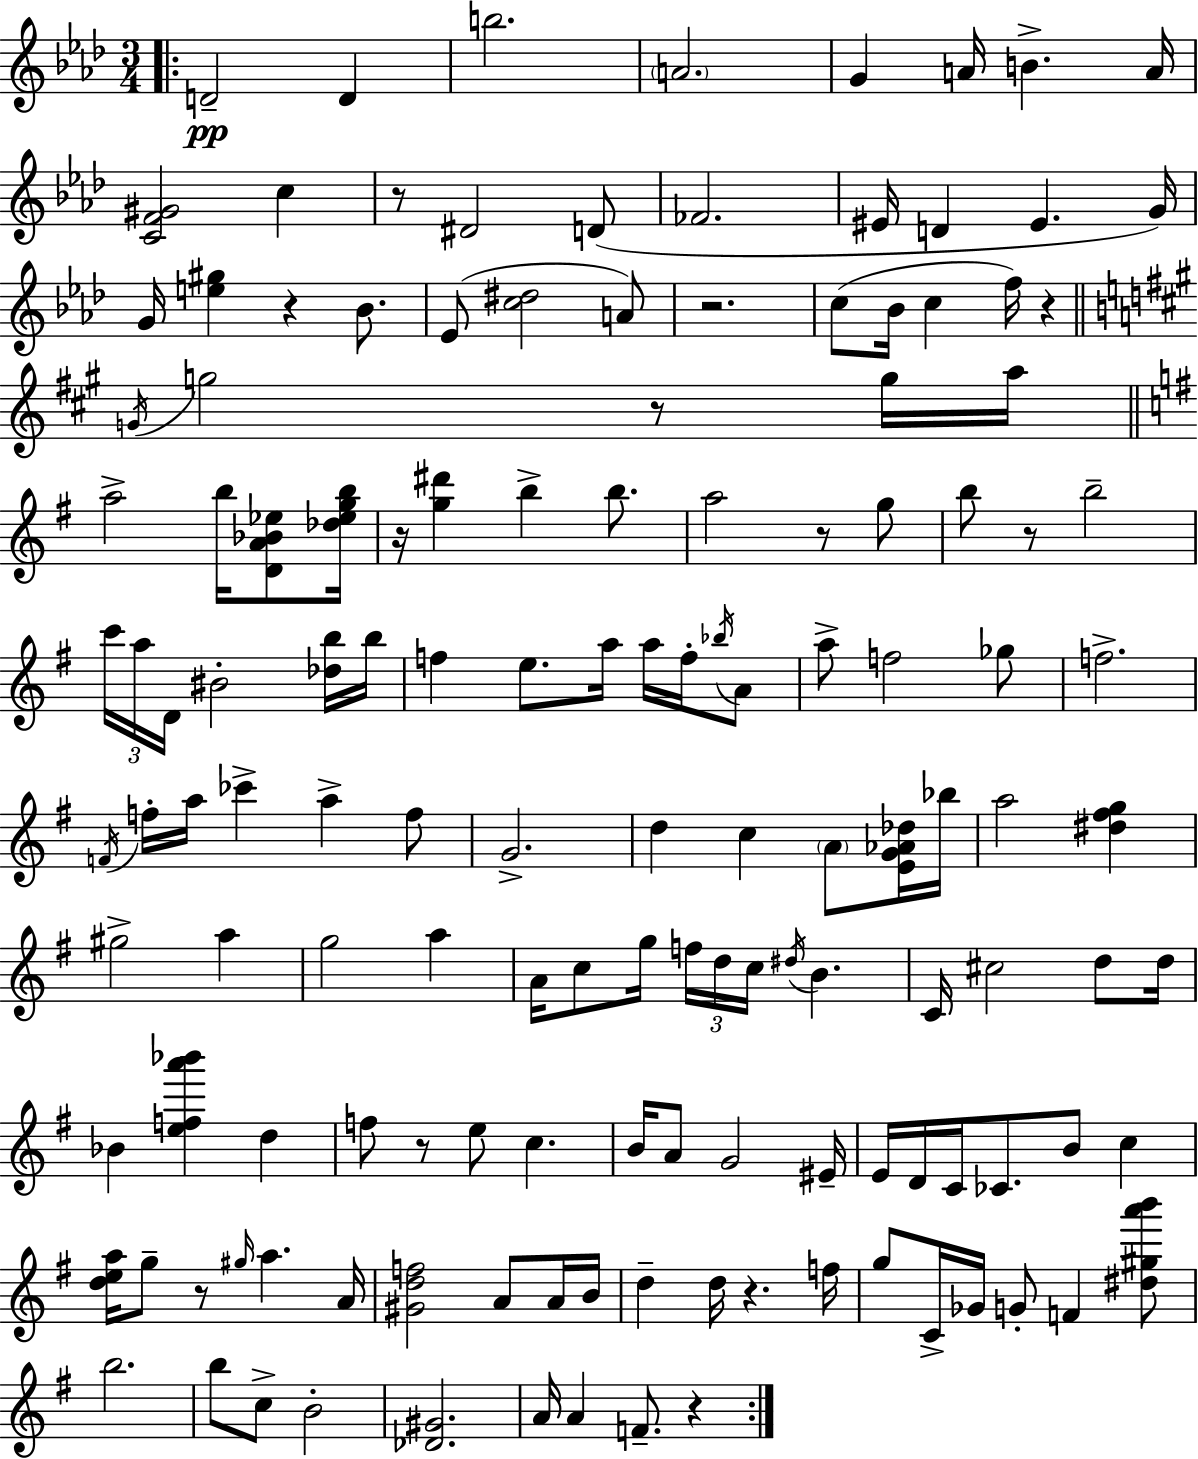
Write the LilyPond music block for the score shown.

{
  \clef treble
  \numericTimeSignature
  \time 3/4
  \key f \minor
  \repeat volta 2 { \bar ".|:" d'2--\pp d'4 | b''2. | \parenthesize a'2. | g'4 a'16 b'4.-> a'16 | \break <c' f' gis'>2 c''4 | r8 dis'2 d'8( | fes'2. | eis'16 d'4 eis'4. g'16) | \break g'16 <e'' gis''>4 r4 bes'8. | ees'8( <c'' dis''>2 a'8) | r2. | c''8( bes'16 c''4 f''16) r4 | \break \bar "||" \break \key a \major \acciaccatura { g'16 } g''2 r8 g''16 a''16 | \bar "||" \break \key g \major a''2-> b''16 <d' a' bes' ees''>8 <des'' ees'' g'' b''>16 | r16 <g'' dis'''>4 b''4-> b''8. | a''2 r8 g''8 | b''8 r8 b''2-- | \break \tuplet 3/2 { c'''16 a''16 d'16 } bis'2-. <des'' b''>16 b''16 | f''4 e''8. a''16 a''16 f''16-. \acciaccatura { bes''16 } a'8 | a''8-> f''2 ges''8 | f''2.-> | \break \acciaccatura { f'16 } f''16-. a''16 ces'''4-> a''4-> f''8 | g'2.-> | d''4 c''4 \parenthesize a'8 <e' g' aes' des''>16 bes''16 | a''2 <dis'' fis'' g''>4 | \break gis''2-> a''4 | g''2 a''4 | a'16 c''8 g''16 \tuplet 3/2 { f''16 d''16 c''16 } \acciaccatura { dis''16 } b'4. | c'16 cis''2 d''8 d''16 | \break bes'4 <e'' f'' a''' bes'''>4 d''4 | f''8 r8 e''8 c''4. | b'16 a'8 g'2 eis'16-- | e'16 d'16 c'16 ces'8. b'8 c''4 | \break <d'' e'' a''>16 g''8-- r8 \grace { gis''16 } a''4. a'16 | <gis' d'' f''>2 a'8 a'16 b'16 | d''4-- d''16 r4. f''16 | g''8 c'16-> ges'16 g'8-. f'4 <dis'' gis'' a''' b'''>8 | \break b''2. | b''8 c''8-> b'2-. | <des' gis'>2. | a'16 a'4 f'8.-- r4 | \break }
}